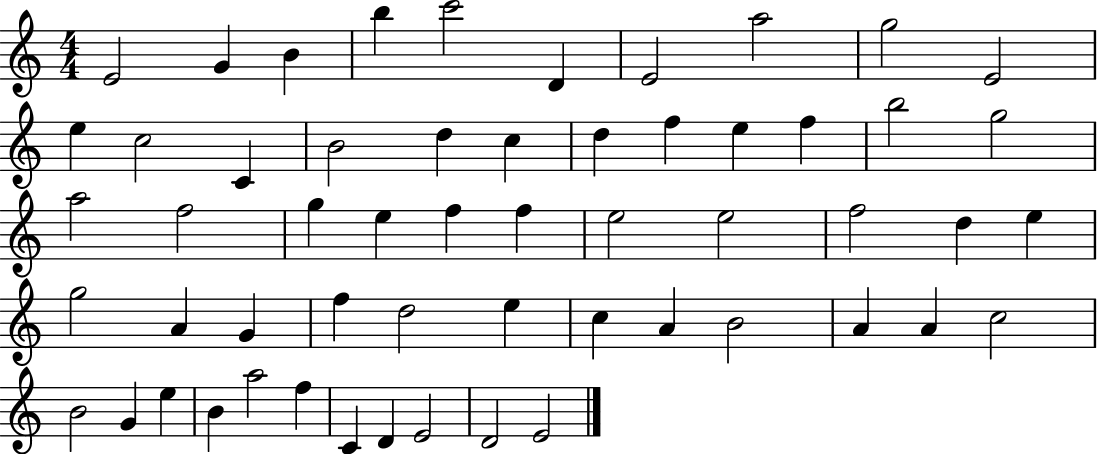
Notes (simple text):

E4/h G4/q B4/q B5/q C6/h D4/q E4/h A5/h G5/h E4/h E5/q C5/h C4/q B4/h D5/q C5/q D5/q F5/q E5/q F5/q B5/h G5/h A5/h F5/h G5/q E5/q F5/q F5/q E5/h E5/h F5/h D5/q E5/q G5/h A4/q G4/q F5/q D5/h E5/q C5/q A4/q B4/h A4/q A4/q C5/h B4/h G4/q E5/q B4/q A5/h F5/q C4/q D4/q E4/h D4/h E4/h